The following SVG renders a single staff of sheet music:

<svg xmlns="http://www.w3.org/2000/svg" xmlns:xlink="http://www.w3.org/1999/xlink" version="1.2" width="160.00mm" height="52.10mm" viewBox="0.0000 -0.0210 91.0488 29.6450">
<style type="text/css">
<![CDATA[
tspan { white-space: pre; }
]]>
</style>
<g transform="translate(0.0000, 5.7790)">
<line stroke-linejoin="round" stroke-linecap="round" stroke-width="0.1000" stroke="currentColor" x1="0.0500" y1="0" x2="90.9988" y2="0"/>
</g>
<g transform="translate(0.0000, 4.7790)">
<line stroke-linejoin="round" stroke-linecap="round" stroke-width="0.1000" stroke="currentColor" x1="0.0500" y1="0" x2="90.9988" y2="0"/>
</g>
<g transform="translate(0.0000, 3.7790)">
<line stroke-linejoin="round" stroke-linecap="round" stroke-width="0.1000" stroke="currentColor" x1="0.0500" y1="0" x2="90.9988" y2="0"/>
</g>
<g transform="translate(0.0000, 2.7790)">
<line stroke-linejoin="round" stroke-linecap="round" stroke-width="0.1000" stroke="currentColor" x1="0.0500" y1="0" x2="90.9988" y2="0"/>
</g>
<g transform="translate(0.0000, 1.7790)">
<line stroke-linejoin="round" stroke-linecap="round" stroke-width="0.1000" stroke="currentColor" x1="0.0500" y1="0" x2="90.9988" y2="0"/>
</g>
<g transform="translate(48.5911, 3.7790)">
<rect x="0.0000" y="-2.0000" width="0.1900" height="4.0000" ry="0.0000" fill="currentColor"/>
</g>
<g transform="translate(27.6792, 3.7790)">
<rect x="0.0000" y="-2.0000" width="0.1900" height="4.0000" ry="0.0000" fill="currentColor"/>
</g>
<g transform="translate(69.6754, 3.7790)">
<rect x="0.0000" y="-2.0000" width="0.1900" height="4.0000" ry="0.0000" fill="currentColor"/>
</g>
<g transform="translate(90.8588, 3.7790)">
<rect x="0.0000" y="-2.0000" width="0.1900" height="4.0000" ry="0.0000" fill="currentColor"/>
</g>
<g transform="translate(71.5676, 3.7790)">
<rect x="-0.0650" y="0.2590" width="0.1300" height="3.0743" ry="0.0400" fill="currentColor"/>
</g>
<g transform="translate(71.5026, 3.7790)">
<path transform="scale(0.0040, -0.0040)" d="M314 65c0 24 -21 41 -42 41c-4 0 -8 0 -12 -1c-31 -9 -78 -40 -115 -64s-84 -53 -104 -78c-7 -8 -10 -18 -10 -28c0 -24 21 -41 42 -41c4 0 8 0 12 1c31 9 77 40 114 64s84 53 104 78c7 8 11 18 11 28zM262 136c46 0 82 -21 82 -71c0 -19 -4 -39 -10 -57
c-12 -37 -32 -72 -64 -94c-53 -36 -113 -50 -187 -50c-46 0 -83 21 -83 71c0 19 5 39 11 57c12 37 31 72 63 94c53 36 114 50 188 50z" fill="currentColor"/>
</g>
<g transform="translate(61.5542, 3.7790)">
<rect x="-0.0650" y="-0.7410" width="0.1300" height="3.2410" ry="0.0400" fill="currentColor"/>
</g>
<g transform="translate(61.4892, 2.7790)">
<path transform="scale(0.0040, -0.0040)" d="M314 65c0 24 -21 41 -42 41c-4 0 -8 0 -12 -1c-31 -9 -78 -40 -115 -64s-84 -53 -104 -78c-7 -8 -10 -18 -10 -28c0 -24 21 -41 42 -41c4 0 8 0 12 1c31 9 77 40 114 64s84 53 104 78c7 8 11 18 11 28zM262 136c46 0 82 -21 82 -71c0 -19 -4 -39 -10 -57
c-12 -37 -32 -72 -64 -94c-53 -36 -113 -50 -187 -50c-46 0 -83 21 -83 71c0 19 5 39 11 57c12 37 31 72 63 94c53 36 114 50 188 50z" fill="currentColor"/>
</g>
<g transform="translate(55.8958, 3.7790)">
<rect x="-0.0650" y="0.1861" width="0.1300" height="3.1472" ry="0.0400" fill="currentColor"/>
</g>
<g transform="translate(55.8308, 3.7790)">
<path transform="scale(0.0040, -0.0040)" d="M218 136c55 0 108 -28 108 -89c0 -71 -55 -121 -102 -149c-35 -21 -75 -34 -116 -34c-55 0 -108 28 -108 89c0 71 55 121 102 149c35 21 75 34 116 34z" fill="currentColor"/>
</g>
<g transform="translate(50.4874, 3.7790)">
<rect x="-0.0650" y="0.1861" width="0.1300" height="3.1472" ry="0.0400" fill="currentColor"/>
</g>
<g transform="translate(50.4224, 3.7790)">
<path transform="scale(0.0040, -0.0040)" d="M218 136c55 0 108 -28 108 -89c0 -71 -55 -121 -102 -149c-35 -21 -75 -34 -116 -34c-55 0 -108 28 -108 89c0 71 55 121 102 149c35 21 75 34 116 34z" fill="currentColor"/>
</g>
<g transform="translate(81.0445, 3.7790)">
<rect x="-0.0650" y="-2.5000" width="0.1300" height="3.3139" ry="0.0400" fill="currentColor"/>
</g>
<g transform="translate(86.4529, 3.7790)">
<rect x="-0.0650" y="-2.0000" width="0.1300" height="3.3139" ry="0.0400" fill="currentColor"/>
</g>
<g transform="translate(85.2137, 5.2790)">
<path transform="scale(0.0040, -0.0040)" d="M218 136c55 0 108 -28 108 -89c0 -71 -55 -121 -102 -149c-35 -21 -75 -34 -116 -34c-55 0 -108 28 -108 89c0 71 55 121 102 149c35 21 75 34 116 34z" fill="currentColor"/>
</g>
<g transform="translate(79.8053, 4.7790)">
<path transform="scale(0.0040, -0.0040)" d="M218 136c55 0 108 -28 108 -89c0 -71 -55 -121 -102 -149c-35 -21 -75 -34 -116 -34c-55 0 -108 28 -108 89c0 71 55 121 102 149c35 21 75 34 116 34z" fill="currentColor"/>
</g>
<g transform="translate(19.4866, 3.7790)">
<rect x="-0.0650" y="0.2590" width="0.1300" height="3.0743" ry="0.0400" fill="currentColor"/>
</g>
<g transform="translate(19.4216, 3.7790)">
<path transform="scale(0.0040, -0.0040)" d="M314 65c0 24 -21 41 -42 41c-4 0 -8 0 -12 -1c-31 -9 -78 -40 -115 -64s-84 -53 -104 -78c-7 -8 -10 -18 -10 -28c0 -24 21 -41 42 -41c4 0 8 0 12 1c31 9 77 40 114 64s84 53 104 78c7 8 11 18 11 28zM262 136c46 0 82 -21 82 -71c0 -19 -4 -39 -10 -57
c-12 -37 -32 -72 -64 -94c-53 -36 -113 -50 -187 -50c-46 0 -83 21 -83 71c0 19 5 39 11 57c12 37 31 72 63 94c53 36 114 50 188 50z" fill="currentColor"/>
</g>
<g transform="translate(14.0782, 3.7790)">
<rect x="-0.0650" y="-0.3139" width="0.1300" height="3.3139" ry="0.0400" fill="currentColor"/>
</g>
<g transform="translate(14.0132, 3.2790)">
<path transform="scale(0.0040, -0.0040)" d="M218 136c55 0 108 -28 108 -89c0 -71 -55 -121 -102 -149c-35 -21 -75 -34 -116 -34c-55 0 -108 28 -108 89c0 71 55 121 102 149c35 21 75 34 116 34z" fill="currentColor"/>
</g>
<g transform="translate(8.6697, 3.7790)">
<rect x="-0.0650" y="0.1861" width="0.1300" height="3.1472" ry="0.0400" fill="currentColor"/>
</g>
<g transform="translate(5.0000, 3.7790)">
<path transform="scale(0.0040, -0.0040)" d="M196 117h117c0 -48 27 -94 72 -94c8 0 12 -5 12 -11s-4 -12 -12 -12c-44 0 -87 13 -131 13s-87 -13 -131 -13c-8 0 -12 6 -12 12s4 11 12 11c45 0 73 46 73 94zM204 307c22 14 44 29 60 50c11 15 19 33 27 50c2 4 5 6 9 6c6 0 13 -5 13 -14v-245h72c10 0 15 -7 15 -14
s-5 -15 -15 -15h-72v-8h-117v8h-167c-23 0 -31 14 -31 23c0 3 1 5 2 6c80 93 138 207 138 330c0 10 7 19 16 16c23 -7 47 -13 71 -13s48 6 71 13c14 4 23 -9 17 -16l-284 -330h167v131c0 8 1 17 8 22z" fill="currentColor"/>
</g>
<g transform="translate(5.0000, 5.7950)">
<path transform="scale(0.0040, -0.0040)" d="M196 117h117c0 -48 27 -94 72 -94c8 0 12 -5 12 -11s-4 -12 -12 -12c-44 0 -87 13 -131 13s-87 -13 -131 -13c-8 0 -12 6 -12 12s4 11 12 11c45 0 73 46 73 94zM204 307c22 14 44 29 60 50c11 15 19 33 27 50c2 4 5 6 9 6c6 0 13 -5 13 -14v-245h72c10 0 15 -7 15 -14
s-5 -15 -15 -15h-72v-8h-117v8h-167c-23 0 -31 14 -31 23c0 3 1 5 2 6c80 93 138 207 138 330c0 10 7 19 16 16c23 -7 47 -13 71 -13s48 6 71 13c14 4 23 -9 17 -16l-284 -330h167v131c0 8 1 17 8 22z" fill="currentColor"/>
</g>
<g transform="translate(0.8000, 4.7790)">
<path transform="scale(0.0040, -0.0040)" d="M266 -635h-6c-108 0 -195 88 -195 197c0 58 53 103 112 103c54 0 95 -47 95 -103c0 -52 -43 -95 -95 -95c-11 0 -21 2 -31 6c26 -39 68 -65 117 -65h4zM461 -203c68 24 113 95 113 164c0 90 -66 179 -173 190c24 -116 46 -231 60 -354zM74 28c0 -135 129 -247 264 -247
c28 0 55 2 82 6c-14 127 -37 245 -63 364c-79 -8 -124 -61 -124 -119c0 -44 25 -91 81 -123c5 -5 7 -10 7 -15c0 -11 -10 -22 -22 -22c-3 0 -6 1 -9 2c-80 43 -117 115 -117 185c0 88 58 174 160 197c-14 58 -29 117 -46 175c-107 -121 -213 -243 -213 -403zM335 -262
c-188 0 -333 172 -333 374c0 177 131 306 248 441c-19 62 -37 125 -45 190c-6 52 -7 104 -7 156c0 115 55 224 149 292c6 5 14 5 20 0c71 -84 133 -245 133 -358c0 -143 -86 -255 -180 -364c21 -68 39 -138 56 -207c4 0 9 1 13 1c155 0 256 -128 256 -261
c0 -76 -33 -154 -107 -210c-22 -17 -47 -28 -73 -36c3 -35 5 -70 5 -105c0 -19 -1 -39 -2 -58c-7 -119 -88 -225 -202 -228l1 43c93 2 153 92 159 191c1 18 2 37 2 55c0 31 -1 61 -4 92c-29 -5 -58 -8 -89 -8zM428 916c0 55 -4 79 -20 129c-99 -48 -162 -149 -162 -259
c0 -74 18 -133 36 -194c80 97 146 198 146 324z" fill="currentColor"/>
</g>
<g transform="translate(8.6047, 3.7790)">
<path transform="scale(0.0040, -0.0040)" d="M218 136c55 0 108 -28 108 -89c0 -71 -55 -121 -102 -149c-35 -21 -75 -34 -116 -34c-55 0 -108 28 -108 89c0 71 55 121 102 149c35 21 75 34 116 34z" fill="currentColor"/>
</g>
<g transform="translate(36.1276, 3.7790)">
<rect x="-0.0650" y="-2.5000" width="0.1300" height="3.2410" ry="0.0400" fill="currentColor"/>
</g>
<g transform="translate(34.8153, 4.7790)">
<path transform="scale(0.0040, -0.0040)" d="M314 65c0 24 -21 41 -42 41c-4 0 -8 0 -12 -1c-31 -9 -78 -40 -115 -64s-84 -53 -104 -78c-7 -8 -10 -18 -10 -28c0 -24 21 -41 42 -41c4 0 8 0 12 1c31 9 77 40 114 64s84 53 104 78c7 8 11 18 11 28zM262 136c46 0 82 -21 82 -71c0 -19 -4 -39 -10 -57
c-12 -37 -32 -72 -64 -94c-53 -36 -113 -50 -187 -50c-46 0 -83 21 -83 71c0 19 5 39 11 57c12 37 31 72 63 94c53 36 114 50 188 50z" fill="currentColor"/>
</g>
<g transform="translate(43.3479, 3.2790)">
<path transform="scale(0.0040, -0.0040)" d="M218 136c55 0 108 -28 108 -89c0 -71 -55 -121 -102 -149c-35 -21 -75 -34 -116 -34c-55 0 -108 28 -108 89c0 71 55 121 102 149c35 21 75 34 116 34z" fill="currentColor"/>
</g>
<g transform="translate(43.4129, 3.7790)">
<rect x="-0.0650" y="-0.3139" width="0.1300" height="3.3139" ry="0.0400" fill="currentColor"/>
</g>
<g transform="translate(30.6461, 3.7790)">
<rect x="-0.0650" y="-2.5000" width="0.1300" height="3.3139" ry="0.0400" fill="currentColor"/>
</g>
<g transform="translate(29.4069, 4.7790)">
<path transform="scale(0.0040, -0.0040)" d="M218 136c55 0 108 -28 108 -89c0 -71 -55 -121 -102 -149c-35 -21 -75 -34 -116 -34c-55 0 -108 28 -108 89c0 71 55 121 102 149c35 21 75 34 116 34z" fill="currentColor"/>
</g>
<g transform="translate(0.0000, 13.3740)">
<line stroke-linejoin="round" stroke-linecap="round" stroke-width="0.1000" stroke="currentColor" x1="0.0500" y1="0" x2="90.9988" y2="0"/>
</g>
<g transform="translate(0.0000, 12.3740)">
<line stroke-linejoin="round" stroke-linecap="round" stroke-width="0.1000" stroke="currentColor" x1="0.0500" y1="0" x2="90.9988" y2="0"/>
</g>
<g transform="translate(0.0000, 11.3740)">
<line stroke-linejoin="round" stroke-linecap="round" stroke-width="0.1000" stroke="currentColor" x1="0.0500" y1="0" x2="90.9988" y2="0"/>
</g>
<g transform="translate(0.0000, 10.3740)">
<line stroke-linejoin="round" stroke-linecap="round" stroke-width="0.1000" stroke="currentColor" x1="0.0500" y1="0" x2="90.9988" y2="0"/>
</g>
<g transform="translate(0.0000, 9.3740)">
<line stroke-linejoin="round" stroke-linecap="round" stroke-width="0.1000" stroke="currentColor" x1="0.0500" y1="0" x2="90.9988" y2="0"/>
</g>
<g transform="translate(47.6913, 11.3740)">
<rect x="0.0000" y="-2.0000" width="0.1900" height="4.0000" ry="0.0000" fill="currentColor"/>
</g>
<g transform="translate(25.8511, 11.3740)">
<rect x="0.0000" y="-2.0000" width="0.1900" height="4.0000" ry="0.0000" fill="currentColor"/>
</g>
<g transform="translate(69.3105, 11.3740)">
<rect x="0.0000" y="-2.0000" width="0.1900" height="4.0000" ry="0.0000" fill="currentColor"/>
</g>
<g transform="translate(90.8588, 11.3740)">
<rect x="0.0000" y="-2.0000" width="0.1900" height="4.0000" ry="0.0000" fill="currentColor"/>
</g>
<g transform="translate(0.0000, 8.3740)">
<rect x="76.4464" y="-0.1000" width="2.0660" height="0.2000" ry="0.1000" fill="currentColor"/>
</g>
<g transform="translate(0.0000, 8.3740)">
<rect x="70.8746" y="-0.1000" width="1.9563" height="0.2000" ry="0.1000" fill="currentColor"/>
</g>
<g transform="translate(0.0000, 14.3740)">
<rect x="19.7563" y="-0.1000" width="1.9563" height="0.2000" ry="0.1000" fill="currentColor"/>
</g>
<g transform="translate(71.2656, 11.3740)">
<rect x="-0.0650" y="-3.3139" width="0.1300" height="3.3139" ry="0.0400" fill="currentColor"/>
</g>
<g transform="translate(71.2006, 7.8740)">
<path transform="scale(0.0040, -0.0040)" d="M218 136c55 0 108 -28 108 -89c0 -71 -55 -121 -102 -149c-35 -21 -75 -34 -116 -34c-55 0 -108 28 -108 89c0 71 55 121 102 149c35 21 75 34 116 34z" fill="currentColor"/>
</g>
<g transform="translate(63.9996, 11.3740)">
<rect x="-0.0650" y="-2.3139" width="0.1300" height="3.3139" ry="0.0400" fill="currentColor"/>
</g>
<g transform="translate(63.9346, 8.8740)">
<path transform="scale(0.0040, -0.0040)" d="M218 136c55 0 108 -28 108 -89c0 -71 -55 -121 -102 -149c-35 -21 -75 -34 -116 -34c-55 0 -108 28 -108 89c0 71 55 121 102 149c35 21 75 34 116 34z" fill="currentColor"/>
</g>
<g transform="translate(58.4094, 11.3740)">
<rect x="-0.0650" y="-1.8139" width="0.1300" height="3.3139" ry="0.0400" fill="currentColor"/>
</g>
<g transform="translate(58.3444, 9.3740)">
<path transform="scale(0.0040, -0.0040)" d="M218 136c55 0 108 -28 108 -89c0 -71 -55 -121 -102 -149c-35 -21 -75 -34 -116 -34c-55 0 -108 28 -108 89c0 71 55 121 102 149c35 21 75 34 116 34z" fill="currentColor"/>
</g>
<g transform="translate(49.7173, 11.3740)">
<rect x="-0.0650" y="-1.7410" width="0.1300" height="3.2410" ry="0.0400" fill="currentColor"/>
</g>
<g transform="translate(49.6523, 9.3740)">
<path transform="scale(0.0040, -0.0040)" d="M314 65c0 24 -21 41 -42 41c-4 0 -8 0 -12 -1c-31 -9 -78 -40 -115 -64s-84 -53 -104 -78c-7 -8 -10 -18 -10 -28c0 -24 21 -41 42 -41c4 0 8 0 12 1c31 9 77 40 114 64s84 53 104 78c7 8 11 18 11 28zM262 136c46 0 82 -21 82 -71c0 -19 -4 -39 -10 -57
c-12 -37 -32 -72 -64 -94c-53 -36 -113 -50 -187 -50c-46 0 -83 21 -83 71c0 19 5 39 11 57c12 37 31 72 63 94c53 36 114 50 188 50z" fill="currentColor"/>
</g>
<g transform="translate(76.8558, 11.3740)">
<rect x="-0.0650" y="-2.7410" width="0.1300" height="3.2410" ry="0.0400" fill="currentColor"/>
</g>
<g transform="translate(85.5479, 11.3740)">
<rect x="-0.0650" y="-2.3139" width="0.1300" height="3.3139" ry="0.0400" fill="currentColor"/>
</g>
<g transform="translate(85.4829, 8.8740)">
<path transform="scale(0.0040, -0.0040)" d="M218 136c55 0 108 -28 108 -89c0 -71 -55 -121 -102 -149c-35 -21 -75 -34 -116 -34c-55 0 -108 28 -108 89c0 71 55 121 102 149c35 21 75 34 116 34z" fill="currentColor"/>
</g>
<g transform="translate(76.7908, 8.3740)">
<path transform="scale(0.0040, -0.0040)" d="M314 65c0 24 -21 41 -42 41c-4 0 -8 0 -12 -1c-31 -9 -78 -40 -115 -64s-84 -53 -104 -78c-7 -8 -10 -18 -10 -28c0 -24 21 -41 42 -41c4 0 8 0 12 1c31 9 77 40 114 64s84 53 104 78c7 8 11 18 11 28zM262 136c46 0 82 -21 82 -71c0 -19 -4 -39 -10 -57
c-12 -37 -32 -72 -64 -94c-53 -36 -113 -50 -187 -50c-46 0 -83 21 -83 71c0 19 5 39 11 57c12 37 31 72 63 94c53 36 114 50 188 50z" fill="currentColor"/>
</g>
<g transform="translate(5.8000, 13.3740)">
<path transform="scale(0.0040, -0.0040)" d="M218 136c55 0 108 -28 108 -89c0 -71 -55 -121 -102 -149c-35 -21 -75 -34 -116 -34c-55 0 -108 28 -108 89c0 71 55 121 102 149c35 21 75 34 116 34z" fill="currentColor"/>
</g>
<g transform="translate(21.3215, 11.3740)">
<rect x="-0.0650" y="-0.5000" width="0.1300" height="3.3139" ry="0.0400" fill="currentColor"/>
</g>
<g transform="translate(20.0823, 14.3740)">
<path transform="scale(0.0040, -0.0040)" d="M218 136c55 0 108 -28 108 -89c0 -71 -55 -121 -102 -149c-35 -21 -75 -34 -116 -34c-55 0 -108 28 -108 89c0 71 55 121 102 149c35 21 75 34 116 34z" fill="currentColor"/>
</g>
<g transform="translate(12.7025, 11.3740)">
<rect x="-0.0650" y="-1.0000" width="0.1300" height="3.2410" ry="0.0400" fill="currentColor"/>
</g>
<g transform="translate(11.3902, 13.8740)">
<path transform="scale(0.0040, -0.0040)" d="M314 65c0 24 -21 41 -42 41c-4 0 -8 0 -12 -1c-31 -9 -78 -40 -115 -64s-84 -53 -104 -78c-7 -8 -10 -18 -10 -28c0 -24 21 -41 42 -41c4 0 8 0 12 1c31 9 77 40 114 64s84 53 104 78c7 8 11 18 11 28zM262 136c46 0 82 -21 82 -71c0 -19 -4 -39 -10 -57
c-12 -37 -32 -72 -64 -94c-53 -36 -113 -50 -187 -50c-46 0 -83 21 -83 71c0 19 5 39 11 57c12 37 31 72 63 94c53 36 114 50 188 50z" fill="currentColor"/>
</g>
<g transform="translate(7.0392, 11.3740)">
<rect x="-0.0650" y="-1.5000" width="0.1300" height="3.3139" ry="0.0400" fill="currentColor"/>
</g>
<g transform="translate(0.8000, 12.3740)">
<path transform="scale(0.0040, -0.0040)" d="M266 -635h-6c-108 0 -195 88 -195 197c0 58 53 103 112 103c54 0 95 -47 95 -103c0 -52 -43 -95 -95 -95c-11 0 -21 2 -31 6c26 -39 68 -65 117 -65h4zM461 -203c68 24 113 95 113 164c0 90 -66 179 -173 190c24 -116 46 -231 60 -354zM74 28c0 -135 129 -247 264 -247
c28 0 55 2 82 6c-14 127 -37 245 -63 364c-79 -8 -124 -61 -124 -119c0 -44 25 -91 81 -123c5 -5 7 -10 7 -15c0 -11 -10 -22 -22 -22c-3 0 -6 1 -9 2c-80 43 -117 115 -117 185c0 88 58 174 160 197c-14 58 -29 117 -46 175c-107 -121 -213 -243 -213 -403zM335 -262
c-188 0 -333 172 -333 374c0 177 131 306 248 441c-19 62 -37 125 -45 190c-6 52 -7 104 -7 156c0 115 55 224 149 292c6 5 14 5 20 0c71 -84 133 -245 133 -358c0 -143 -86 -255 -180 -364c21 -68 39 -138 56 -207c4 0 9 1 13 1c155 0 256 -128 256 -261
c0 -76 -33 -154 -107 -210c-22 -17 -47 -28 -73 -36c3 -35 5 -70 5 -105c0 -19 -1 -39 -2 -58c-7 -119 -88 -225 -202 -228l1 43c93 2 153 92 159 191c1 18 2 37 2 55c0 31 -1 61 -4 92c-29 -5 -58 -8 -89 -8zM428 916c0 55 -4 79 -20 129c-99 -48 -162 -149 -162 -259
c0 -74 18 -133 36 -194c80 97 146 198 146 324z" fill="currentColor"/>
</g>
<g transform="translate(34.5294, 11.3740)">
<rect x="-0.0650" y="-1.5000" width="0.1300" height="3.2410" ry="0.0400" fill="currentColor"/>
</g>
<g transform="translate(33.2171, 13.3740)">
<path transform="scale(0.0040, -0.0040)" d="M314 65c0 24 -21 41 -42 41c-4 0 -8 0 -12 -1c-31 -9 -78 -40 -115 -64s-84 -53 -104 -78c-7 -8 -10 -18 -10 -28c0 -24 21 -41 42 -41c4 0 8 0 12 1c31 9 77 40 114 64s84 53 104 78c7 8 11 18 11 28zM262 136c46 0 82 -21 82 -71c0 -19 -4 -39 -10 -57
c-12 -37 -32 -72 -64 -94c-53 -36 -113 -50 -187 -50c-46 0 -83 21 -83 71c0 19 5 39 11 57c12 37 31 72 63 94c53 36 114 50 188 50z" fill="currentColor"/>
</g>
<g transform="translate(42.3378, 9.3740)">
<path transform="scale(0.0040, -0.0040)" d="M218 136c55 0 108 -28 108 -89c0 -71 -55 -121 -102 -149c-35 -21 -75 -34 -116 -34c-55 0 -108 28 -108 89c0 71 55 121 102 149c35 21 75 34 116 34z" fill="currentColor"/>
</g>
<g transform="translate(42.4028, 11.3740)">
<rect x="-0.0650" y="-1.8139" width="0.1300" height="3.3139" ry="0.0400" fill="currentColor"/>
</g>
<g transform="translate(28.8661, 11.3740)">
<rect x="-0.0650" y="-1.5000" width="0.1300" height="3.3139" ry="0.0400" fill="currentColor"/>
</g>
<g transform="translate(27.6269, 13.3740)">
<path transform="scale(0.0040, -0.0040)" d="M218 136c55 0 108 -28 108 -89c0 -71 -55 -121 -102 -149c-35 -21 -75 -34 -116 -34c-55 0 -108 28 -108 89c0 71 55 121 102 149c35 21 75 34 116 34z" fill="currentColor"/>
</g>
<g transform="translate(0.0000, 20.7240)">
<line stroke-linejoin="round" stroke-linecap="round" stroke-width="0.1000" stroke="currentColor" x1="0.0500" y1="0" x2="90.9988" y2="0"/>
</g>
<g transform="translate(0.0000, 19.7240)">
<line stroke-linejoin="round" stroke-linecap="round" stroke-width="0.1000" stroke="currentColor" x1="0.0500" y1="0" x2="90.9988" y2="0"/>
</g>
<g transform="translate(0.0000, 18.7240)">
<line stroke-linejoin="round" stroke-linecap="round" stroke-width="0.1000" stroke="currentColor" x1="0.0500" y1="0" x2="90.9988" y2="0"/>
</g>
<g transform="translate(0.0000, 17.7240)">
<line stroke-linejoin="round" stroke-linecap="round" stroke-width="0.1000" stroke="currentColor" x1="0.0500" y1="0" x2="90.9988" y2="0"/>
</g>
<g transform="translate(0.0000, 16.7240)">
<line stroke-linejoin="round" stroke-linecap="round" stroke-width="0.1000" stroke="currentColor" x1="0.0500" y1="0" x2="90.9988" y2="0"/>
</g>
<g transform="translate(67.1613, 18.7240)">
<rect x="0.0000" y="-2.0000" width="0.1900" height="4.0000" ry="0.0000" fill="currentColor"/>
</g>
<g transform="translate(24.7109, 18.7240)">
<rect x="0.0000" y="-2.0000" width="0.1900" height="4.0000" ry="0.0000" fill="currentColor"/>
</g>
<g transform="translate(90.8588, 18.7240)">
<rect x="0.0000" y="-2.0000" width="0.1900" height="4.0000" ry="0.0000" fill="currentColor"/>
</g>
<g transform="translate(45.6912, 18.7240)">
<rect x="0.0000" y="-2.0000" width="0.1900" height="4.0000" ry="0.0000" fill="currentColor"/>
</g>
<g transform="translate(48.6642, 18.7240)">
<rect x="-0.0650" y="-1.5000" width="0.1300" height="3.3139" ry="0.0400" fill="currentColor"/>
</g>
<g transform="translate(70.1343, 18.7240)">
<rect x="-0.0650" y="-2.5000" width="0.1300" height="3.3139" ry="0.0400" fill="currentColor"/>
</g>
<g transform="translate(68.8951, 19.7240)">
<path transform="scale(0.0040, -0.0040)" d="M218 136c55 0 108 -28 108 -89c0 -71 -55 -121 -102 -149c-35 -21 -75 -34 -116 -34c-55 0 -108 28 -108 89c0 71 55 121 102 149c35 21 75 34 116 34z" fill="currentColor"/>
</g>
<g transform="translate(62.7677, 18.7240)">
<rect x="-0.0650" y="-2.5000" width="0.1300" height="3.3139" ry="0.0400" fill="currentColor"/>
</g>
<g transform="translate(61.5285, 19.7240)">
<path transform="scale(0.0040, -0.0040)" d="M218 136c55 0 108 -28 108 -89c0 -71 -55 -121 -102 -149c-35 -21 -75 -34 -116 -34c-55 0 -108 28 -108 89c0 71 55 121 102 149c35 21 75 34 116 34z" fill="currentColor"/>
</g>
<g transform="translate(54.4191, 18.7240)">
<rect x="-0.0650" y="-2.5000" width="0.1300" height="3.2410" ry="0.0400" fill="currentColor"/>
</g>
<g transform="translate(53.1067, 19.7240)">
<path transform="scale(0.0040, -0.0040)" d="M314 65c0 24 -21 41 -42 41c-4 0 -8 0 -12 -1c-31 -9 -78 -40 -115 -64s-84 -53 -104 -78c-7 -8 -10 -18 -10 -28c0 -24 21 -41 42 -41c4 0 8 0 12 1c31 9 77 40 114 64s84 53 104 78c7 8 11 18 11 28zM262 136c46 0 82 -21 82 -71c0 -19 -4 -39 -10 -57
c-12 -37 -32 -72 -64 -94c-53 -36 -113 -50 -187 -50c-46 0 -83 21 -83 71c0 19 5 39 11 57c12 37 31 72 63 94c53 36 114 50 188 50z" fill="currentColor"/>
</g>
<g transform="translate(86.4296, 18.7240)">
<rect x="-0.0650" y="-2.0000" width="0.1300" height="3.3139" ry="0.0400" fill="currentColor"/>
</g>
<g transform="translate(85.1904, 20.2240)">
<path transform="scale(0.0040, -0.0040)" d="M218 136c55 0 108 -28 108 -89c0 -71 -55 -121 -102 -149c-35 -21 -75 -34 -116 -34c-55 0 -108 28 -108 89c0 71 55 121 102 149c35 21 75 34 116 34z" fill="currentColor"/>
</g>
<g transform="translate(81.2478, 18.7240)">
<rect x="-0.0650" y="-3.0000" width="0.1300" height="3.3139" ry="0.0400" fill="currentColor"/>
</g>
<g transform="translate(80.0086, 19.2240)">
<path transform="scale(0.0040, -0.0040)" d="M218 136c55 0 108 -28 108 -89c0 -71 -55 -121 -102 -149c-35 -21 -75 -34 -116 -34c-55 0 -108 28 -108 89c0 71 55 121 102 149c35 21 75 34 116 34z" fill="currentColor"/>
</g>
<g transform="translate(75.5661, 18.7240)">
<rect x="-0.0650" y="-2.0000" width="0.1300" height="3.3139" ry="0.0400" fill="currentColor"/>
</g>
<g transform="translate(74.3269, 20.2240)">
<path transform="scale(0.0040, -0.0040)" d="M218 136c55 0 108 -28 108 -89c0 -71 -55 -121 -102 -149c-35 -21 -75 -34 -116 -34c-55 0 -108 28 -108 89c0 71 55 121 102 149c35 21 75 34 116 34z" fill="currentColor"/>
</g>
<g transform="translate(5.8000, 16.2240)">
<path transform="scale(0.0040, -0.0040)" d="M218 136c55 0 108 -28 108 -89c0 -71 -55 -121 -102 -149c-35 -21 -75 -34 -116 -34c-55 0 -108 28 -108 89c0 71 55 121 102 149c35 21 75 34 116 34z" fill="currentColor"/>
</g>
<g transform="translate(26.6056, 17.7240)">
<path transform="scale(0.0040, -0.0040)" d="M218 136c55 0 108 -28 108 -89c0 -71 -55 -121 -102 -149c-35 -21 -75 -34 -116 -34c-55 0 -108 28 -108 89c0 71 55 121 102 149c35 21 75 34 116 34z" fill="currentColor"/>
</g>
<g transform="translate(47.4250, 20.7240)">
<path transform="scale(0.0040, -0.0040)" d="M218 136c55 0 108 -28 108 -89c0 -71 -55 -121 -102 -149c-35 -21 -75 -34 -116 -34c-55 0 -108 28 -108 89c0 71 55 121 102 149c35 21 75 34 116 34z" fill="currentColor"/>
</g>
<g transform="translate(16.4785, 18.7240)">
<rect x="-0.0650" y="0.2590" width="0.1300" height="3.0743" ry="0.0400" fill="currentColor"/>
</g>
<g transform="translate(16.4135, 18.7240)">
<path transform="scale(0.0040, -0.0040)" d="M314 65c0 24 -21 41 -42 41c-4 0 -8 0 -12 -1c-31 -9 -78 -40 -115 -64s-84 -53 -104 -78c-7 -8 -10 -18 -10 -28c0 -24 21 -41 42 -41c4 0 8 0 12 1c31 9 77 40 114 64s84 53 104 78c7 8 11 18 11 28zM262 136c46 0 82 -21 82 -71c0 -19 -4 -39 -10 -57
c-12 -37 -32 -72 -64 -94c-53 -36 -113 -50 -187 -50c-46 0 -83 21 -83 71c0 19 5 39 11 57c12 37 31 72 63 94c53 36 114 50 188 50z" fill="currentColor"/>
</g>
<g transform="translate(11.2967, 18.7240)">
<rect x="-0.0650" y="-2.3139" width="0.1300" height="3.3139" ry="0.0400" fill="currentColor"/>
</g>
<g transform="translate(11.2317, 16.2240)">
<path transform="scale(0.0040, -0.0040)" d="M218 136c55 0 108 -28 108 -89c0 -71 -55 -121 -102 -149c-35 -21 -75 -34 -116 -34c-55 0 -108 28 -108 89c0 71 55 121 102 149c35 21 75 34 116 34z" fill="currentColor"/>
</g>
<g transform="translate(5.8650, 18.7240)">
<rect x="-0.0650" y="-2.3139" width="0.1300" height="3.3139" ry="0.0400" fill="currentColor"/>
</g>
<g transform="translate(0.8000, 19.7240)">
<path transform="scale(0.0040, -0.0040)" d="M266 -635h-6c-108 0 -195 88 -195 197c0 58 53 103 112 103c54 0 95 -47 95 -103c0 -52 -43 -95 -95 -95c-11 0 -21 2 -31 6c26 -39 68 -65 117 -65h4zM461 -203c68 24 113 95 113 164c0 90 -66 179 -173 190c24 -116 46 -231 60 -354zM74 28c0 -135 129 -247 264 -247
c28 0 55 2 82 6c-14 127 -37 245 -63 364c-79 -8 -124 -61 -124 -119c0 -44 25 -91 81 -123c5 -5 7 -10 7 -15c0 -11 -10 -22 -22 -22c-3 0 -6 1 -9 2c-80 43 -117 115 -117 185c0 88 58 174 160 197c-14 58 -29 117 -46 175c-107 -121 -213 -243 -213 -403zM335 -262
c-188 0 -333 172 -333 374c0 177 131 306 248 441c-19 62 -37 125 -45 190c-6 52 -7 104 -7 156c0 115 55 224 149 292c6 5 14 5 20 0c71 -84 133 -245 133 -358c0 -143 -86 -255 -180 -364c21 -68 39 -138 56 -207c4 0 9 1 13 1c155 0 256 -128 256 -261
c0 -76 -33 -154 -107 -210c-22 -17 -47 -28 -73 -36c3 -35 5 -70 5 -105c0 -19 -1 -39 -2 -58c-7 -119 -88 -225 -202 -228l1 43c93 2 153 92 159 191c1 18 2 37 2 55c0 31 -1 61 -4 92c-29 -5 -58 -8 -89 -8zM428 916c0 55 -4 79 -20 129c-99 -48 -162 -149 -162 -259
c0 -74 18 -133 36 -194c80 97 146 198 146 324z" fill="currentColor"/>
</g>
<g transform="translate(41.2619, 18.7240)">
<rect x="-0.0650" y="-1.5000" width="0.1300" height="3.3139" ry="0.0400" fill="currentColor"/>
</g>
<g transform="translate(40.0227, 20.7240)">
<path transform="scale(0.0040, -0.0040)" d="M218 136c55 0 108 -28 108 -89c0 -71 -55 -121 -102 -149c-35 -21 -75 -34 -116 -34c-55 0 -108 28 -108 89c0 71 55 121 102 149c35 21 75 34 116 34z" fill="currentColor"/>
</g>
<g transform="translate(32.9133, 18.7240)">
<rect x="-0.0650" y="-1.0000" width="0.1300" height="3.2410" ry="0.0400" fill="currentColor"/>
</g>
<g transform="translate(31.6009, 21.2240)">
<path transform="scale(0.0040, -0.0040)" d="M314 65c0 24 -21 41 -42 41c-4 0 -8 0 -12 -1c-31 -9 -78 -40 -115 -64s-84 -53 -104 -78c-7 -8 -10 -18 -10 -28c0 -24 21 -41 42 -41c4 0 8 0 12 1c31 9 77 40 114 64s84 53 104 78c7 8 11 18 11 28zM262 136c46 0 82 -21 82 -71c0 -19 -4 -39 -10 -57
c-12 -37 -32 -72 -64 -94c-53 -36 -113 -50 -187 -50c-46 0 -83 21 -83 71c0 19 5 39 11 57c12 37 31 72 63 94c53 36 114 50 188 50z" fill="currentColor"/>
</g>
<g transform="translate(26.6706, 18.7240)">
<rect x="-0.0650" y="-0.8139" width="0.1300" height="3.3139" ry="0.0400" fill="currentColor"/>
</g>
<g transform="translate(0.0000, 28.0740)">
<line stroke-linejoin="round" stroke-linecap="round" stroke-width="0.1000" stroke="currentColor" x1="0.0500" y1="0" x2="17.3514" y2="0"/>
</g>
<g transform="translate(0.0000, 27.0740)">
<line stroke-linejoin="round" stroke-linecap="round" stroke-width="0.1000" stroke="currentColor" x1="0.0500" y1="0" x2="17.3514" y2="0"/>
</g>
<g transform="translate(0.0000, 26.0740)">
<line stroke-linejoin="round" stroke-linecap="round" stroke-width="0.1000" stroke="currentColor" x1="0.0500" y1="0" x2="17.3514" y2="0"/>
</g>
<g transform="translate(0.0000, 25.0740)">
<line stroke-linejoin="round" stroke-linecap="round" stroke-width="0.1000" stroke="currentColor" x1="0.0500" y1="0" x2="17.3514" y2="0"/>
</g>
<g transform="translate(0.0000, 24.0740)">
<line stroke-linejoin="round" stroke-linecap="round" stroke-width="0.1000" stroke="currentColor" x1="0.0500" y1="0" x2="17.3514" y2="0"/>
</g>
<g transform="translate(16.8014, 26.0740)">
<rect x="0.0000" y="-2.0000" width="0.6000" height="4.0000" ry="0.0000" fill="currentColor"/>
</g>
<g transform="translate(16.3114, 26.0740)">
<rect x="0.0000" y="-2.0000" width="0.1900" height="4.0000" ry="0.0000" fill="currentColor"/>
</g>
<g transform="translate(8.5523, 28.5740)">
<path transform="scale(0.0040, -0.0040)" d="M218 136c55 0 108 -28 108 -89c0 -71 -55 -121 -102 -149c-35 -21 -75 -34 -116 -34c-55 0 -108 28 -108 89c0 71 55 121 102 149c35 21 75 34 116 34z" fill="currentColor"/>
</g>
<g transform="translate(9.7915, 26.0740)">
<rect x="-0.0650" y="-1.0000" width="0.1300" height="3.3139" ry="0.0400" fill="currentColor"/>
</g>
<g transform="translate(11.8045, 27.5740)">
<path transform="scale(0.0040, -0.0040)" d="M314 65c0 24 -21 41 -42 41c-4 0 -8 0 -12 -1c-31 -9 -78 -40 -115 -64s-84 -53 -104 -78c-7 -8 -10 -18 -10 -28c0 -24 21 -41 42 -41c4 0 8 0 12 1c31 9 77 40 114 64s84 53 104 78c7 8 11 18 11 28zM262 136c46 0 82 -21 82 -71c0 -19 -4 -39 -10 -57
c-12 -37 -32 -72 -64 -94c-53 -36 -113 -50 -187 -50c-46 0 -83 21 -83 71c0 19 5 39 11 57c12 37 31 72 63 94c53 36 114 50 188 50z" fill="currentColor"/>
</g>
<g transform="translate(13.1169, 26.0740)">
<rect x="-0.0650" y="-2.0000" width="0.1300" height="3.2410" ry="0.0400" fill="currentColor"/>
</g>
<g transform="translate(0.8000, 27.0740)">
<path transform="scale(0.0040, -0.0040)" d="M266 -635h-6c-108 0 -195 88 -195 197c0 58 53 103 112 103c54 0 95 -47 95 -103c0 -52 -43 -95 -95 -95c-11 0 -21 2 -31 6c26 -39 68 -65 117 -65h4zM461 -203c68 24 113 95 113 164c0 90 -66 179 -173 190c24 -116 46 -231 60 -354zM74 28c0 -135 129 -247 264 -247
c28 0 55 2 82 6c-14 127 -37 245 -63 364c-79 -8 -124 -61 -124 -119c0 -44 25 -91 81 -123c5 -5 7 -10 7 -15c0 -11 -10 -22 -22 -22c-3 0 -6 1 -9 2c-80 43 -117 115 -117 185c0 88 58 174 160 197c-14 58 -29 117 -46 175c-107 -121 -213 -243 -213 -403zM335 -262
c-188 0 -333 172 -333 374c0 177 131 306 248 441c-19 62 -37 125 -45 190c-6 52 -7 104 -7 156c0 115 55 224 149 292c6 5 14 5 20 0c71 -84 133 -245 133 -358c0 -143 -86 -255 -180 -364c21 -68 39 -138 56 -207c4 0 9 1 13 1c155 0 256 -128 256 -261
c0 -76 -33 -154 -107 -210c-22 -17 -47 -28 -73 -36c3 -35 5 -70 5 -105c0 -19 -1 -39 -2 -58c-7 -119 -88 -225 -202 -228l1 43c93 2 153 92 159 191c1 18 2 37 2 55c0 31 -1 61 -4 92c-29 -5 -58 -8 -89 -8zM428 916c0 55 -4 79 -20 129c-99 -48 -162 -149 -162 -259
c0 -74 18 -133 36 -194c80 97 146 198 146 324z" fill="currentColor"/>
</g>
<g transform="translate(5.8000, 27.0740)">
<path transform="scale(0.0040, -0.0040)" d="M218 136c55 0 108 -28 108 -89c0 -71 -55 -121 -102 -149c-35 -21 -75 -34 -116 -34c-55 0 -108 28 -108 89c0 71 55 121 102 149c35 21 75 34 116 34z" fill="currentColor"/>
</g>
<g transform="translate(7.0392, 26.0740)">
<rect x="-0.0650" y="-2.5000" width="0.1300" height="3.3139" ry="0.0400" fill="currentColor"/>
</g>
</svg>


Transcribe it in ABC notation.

X:1
T:
M:4/4
L:1/8
K:C
B2 c2 B4 | G2 G4 c2 | B2 B2 d4 | B4 G2 F2 |
E2 D4 C2 | E2 E4 f2 | f4 f2 g2 | b2 a4 g2 |
g2 g2 B4 | d2 D4 E2 | E2 G4 G2 | G2 F2 A2 F2 |
G2 D2 F4 |]